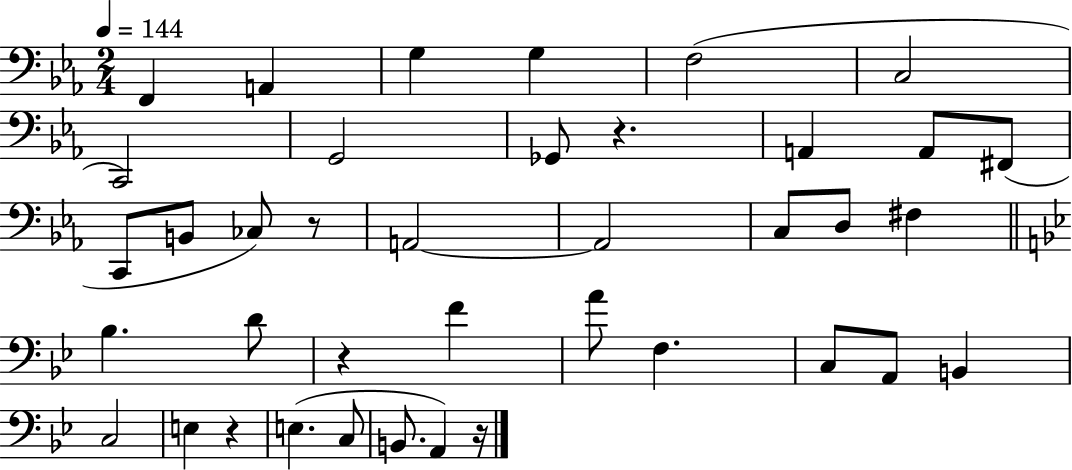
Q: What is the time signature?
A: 2/4